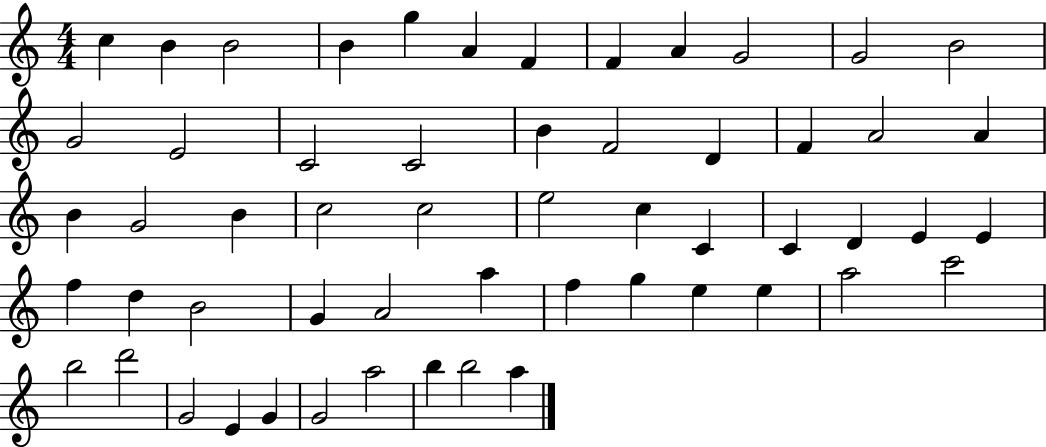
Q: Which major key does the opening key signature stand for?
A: C major